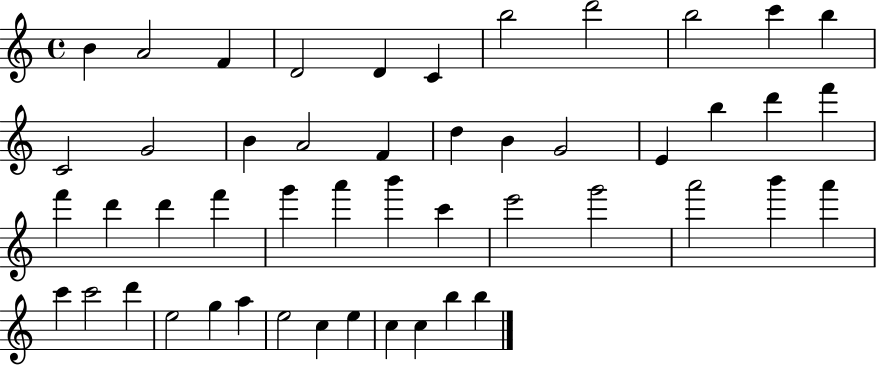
B4/q A4/h F4/q D4/h D4/q C4/q B5/h D6/h B5/h C6/q B5/q C4/h G4/h B4/q A4/h F4/q D5/q B4/q G4/h E4/q B5/q D6/q F6/q F6/q D6/q D6/q F6/q G6/q A6/q B6/q C6/q E6/h G6/h A6/h B6/q A6/q C6/q C6/h D6/q E5/h G5/q A5/q E5/h C5/q E5/q C5/q C5/q B5/q B5/q